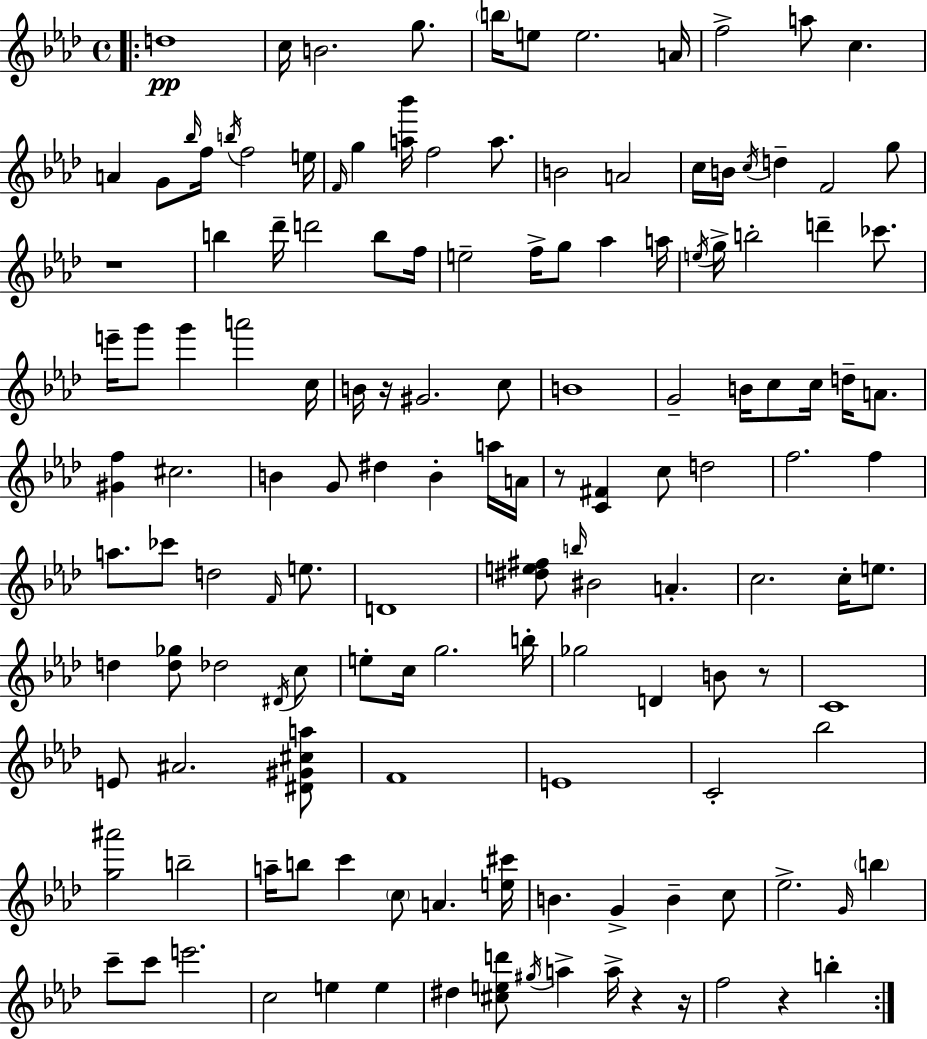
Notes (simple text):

D5/w C5/s B4/h. G5/e. B5/s E5/e E5/h. A4/s F5/h A5/e C5/q. A4/q G4/e {Bb5/s} F5/s {B5/s} F5/h E5/s {F4/s} G5/q [A5,Bb6]/s F5/h A5/e. B4/h A4/h C5/s B4/s {C5/s} D5/q F4/h G5/e R/w B5/q Db6/s D6/h B5/e F5/s E5/h F5/s G5/e Ab5/q A5/s {E5/s} G5/s B5/h D6/q Cb6/e. E6/s G6/e G6/q A6/h C5/s B4/s R/s G#4/h. C5/e B4/w G4/h B4/s C5/e C5/s D5/s A4/e. [G#4,F5]/q C#5/h. B4/q G4/e D#5/q B4/q A5/s A4/s R/e [C4,F#4]/q C5/e D5/h F5/h. F5/q A5/e. Cb6/e D5/h {F4/s} E5/e. D4/w [D#5,E5,F#5]/e {B5/s} B#4/h A4/q. C5/h. C5/s E5/e. D5/q [D5,Gb5]/e Db5/h {D#4/s} C5/e E5/e C5/s G5/h. B5/s Gb5/h D4/q B4/e R/e C4/w E4/e A#4/h. [D#4,G#4,C#5,A5]/e F4/w E4/w C4/h Bb5/h [G5,A#6]/h B5/h A5/s B5/e C6/q C5/e A4/q. [E5,C#6]/s B4/q. G4/q B4/q C5/e Eb5/h. {G4/s} B5/q C6/e C6/e E6/h. C5/h E5/q E5/q D#5/q [C#5,E5,D6]/e {G#5/s} A5/q A5/s R/q R/s F5/h R/q B5/q